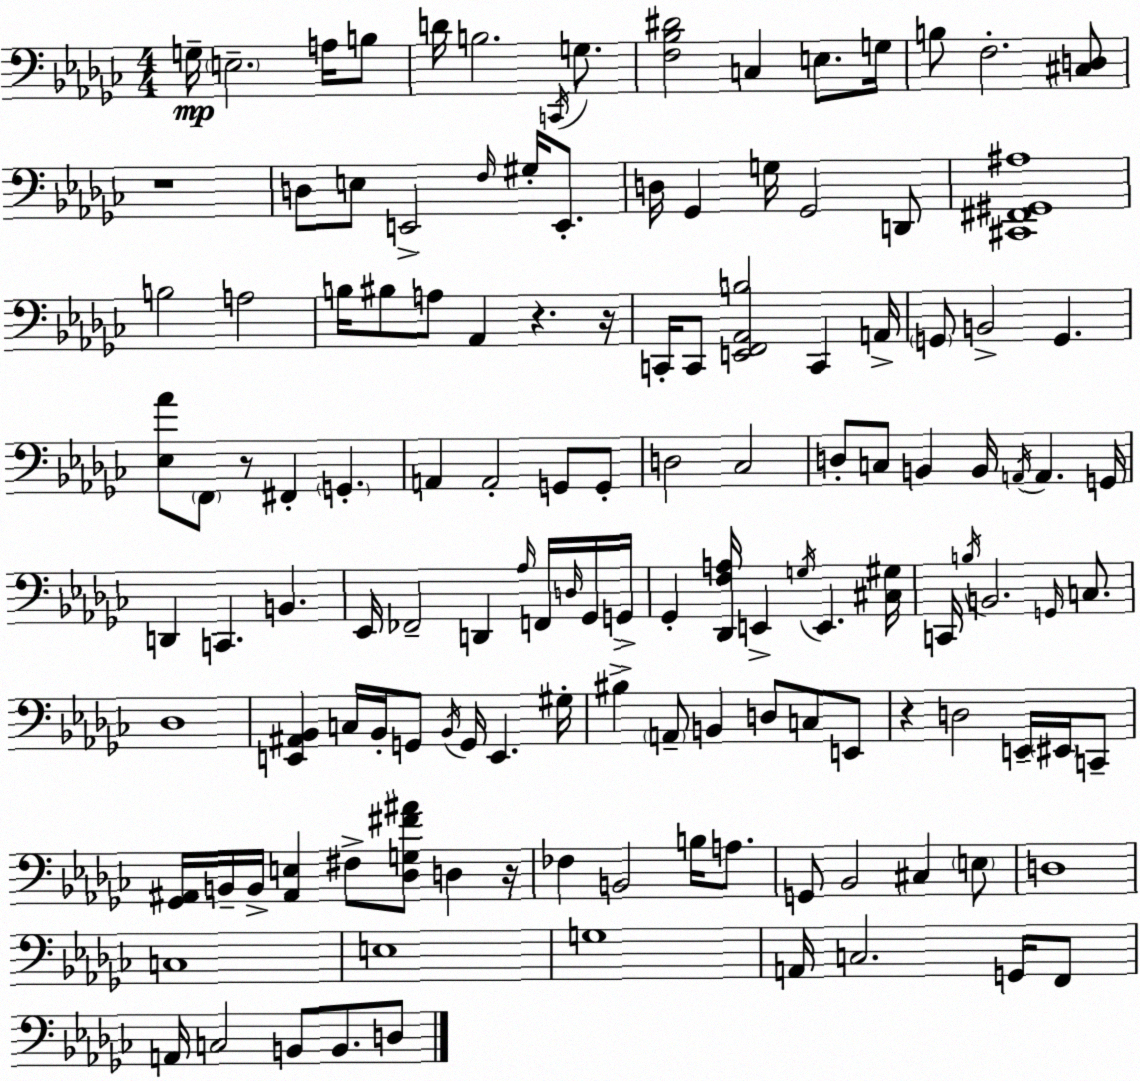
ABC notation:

X:1
T:
M:4/4
L:1/8
K:Ebm clef=bass
!mp!!tenuto!=G,/2 !tenuto!=E,6 =A,/2 =B, | =D/2 =B,6 {/=C,,/2} =G,3/2 | [F,B,^D]4 =C,2 =E,3/2 =G,/2 | =B, .F,6 [^C,=D,] |
z8 | =D, =E, !accent!=E,,4 {F,/2} .^G,/2 .=E,,3/2 | =D,/2 G,,2 =G,/2 _G,,4 =D,, | [^C,,^F,,^G,,^A,]8 |
=B,4 =A,4 | =B,/2 ^B, =A, _A,,2 z3 z/2 | .=C,,/2 =C,, [=E,,F,,A,,=B,]4 =C,,2 !accent!=A,,/2 | =G,, !accent!=B,,4 =G,,3 |
[E,A] F,, z .^F,,2 .=G,,3 | =A,,2 .=A,,4 =G,, .=G,, | =D,4 C,4 | .=D, =C, =B,,2 =B,,/2 {/=A,,/2} =A,,3 =G,,/2 |
=D,,2 =C,,3 =B,,3 | E,,/2 !tenuto!_F,,4 =D,,2 {A,/2} =F,,/2 {=D,/2} G,,/2 !accent!=G,,/2 | .G,,2 [D,,F,=A,]/2 !accent!=E,,2 {/=G,/2} =E,,3 [^C,^G,]/2 | =C,,/2 {/=B,/2} =B,,6 {=G,,/2} =C,3/2 |
D,8 | [=E,,^A,,B,,]2 =C,/2 .B,,/2 =G,, {/B,,/2} =G,,/2 =E,,3 .^G,/2 | !accent!^B,2 !tenuto!=A,, =B,,2 =D, =C, =E,, | z2 =D,4 !tenuto!=E,,/2 ^E,,/2 !tenuto!=C,, |
[G,,^A,,]/2 !tenuto!=B,,/2 !accent!=B,,/2 [^A,,=E,]2 !accent!^F, [D,=G,^F^A] =D,2 z/2 | _F,2 =B,,4 =B,/2 =A,3/2 | =G,, B,,4 ^C,2 =E, | =D,8 |
=C,8 | =E,8 | =G,8 | =A,,/2 =C,6 =G,,/2 F,, |
=A,,/2 =C,4 =B,, =B,,3/2 =D, |]